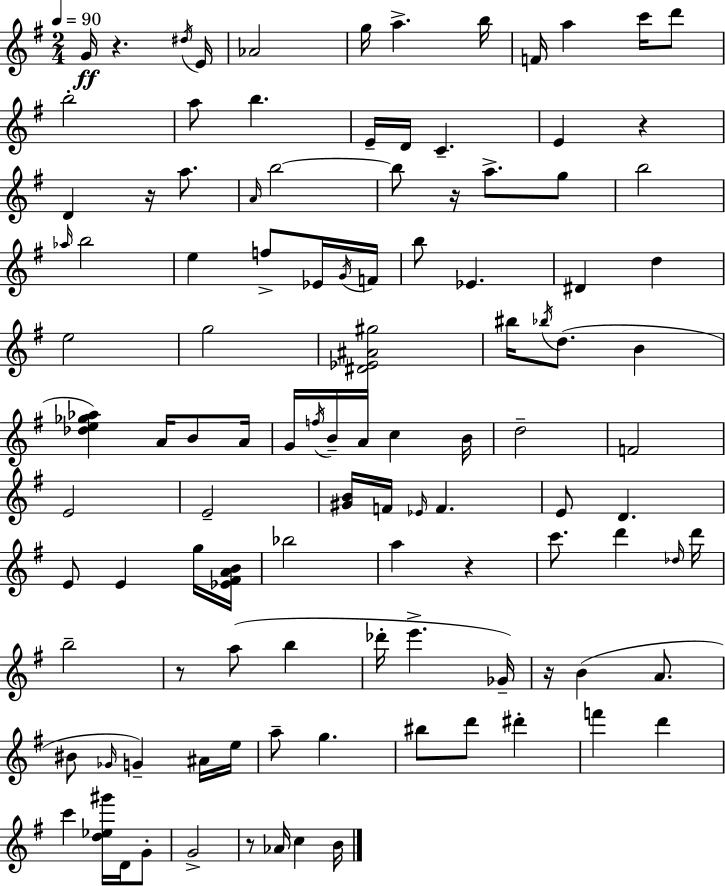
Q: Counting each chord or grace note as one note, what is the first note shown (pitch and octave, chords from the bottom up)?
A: G4